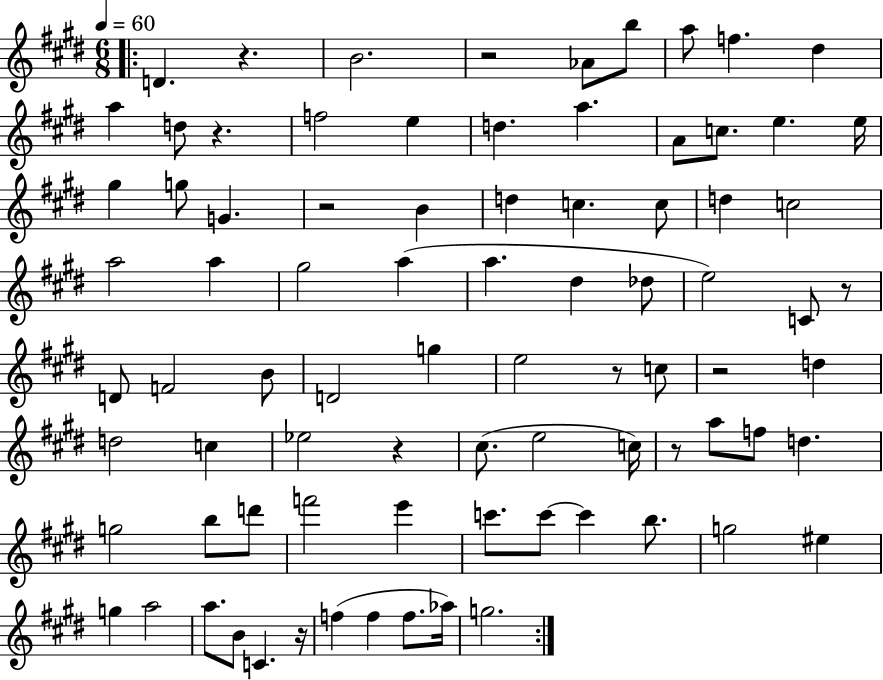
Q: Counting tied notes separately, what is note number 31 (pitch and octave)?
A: A5